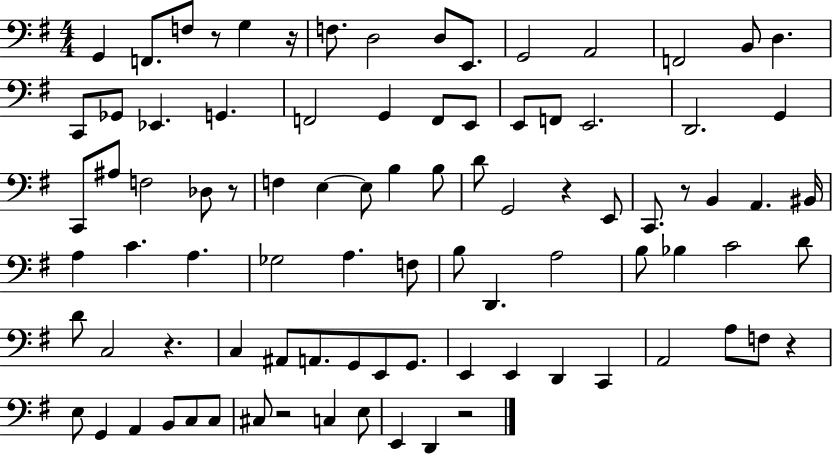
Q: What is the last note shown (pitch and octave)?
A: D2